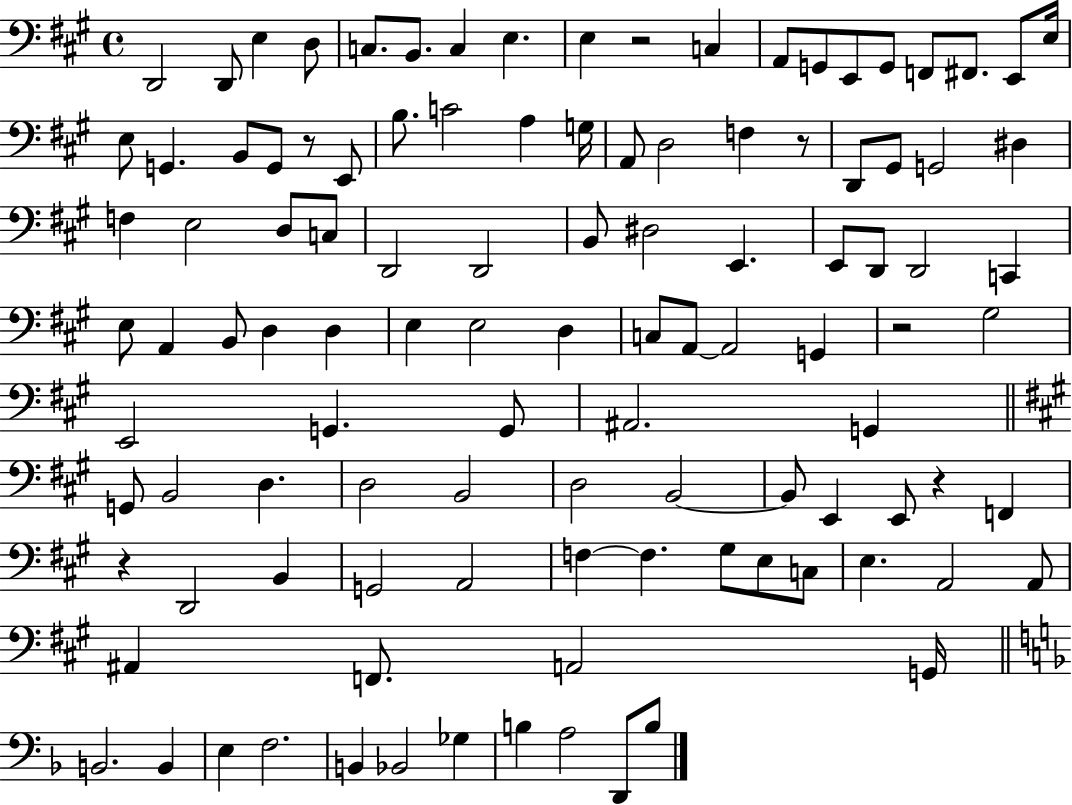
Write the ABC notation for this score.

X:1
T:
M:C
L:1/8
K:A clef=bass
D,,4 D,, E,2 D, | =C,3/2 B,,3/2 =C,2 E,3 | E,2 z4 =C,2 | A,, =G,, E,, =G,, =F,, ^F,,3/2 E,, E,/2 |
E, =G,,3 B,, =G,, z E,, | B,3/2 =C4 A,2 =G,/2 | A,, D,4 =F,2 z | D,, G,, =G,,4 ^D,2 |
=F,2 E,4 D, =C, | D,,4 D,,4 | B,, ^D,4 E,,3 | E,, D,, D,,4 =C,,2 |
E, A,,2 B,, D,2 D,2 | E,2 E,4 D,2 | =C, A,,- A,,4 =G,,2 | z4 G,4 |
E,,4 =G,,3 =G,, | ^A,,6 =G,,2 ||
K:A clef=bass
=G,, B,,4 D,3 | D,4 B,,4 | D,4 B,,4- | B,, E,,2 E,, z2 =F,,2 |
z2 D,,4 B,,2 | =G,,4 A,,4 | =F,2- =F,3 G, E, =C, | E,3 A,,4 A,, |
^A,,2 =F,,3/2 =A,,4 =G,,/2 ||
K:F clef=bass
=B,,6 =B,,2 | E,2 F,6 | =B,,2 _B,,4 _G,2 | =B,2 A,4 D,, =B, |]